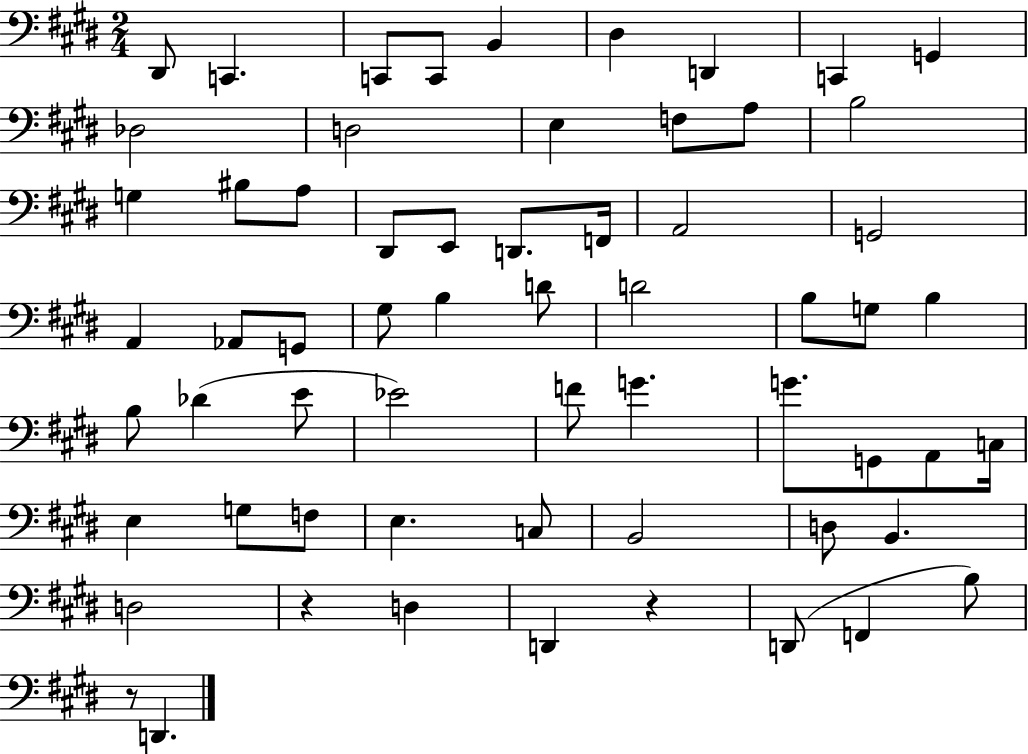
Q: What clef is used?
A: bass